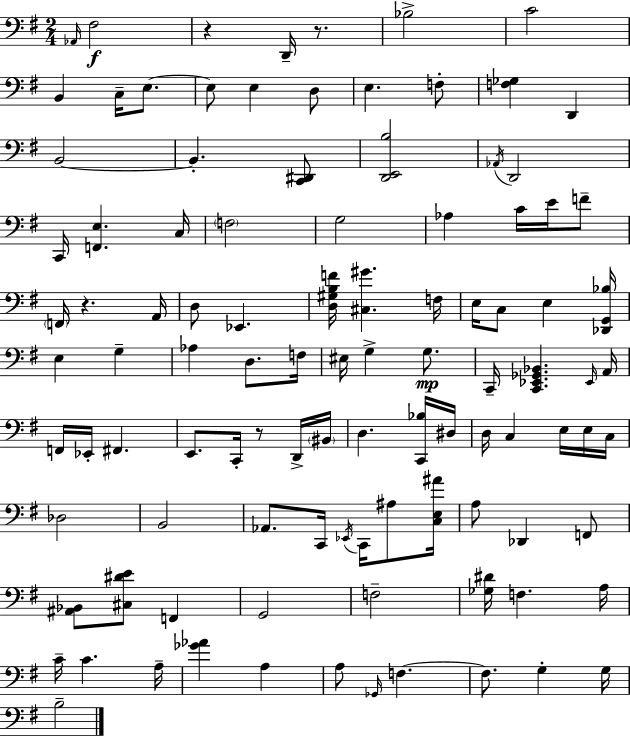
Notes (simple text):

{Ab2/s} F#3/h R/q D2/s R/e. Bb3/h C4/h B2/q C3/s E3/e. E3/e E3/q D3/e E3/q. F3/e [F3,Gb3]/q D2/q B2/h B2/q. [C2,D#2]/e [D2,E2,B3]/h {Ab2/s} D2/h C2/s [F2,E3]/q. C3/s F3/h G3/h Ab3/q C4/s E4/s F4/e F2/s R/q. A2/s D3/e Eb2/q. [D3,G#3,B3,F4]/s [C#3,G#4]/q. F3/s E3/s C3/e E3/q [Db2,G2,Bb3]/s E3/q G3/q Ab3/q D3/e. F3/s E#3/s G3/q G3/e. C2/s [C2,Eb2,Gb2,Bb2]/q. {Eb2/s} A2/s F2/s Eb2/s F#2/q. E2/e. C2/s R/e D2/s B#2/s D3/q. [C2,Bb3]/s D#3/s D3/s C3/q E3/s E3/s C3/s Db3/h B2/h Ab2/e. C2/s {Eb2/s} C2/s A#3/e [C3,E3,A#4]/s A3/e Db2/q F2/e [A#2,Bb2]/e [C#3,D#4,E4]/e F2/q G2/h F3/h [Gb3,D#4]/s F3/q. A3/s C4/s C4/q. A3/s [Gb4,Ab4]/q A3/q A3/e {Gb2/s} F3/q. F3/e. G3/q G3/s B3/h